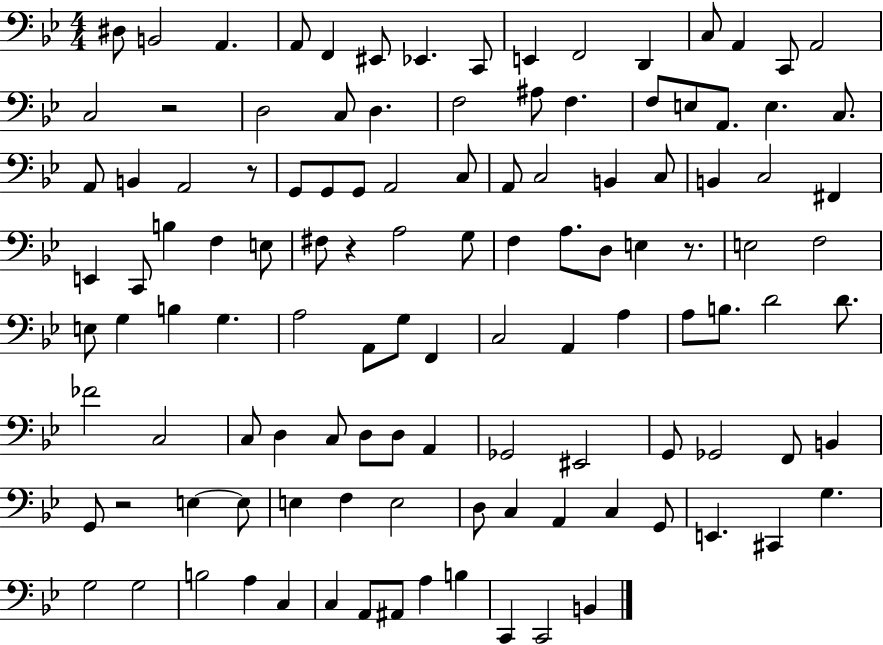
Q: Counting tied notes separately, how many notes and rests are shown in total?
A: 117